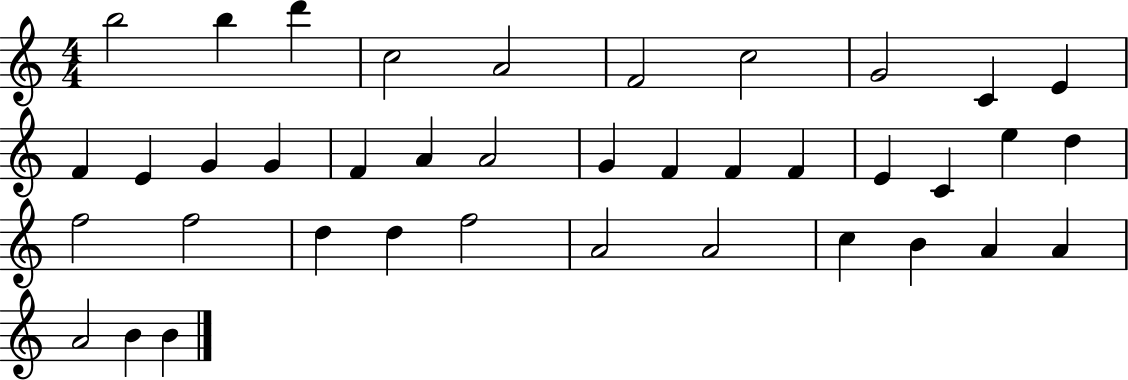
B5/h B5/q D6/q C5/h A4/h F4/h C5/h G4/h C4/q E4/q F4/q E4/q G4/q G4/q F4/q A4/q A4/h G4/q F4/q F4/q F4/q E4/q C4/q E5/q D5/q F5/h F5/h D5/q D5/q F5/h A4/h A4/h C5/q B4/q A4/q A4/q A4/h B4/q B4/q